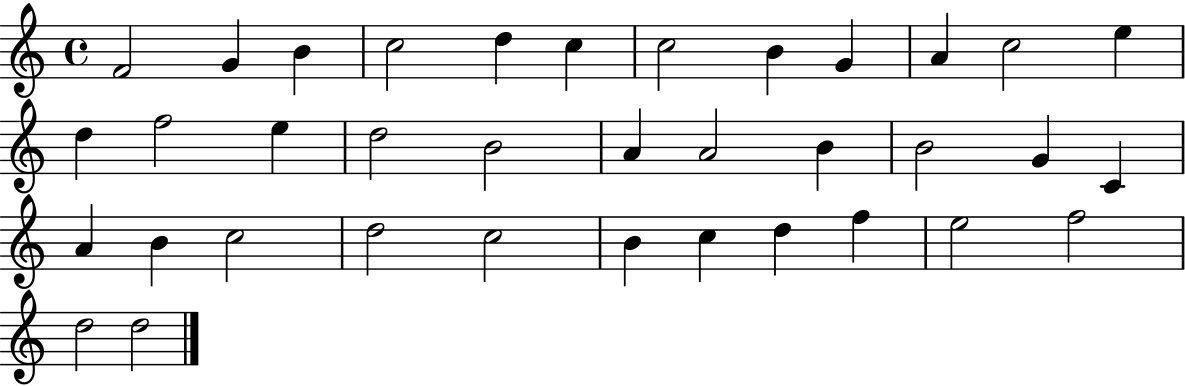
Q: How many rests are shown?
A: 0